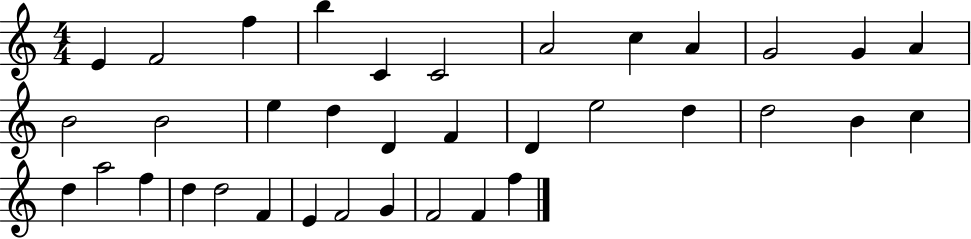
X:1
T:
M:4/4
L:1/8
K:C
E2 F4 f2 | b2 C2 C4 | A4 c2 A2 | G4 G2 A2 |
B4 B4 | e2 d2 D2 F2 | D2 e4 d2 | d4 B2 c2 |
d2 a4 f2 | d2 d4 F2 | E2 F4 G2 | F4 F2 f2 |]